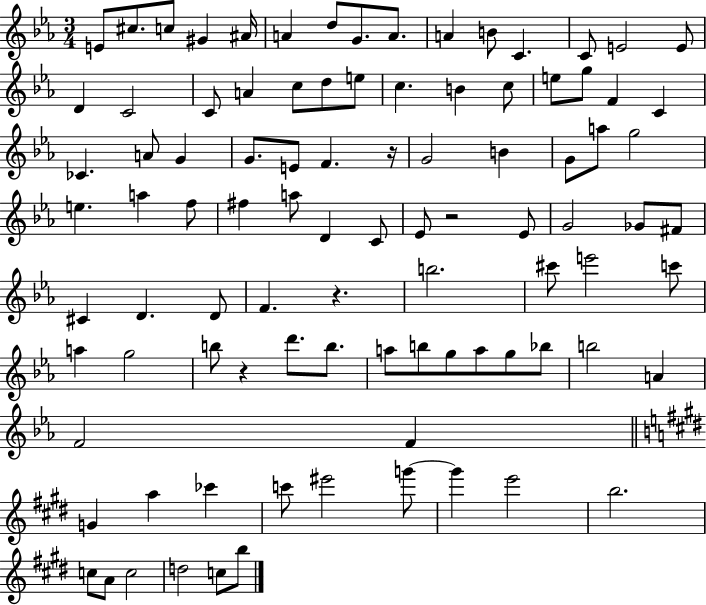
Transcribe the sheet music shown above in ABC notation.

X:1
T:
M:3/4
L:1/8
K:Eb
=E ^c3/2 =c ^G2 ^A/2 | =A2 d G3/2 =A3/2 | =A2 =B C3 | C =E4 =E |
D2 C4 | C =A2 c d =e | c3 =B2 c | =e g F2 C2 |
_C3 =A G2 | G3/2 =E F3 z/2 | G4 =B2 | G =a g4 |
=e3 =a2 f | ^f2 =a D2 C | E z4 E | G4 _G ^F |
^C2 D3 D | F3 z3 | =b6 | ^c' =e'4 =c' |
=a2 g4 | =b z2 d'3/2 =b3/2 | =a =b g =a g _b | =b4 =A2 |
F4 F2 ||
K:E
=G2 a2 _c'2 | =c' ^e'4 =g'- | =g'2 e'4 | b6 |
=c A =c4 | =d4 =c b |]